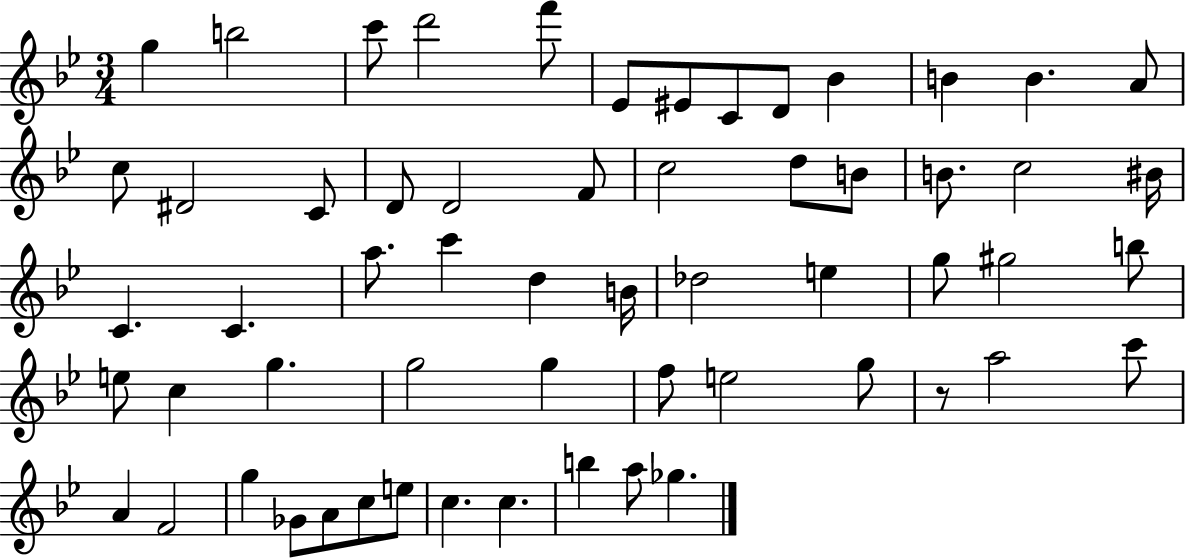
X:1
T:
M:3/4
L:1/8
K:Bb
g2 =b4 | c' d'4 f' | E ^E C D B2 | =B2 =B3 A |
c ^D4 C | D D4 F | c4 d =B | =B3/2 c4 ^B/2 |
C3 C3 | a3/2 c'2 d2 =B/2 | _d4 =e2 | g ^g4 =b |
=e c2 g3 | g4 g2 | f =e4 g | z a4 c' |
A2 F4 | g2 _G A c =e | c3 c3 | =b2 a _g3 |]